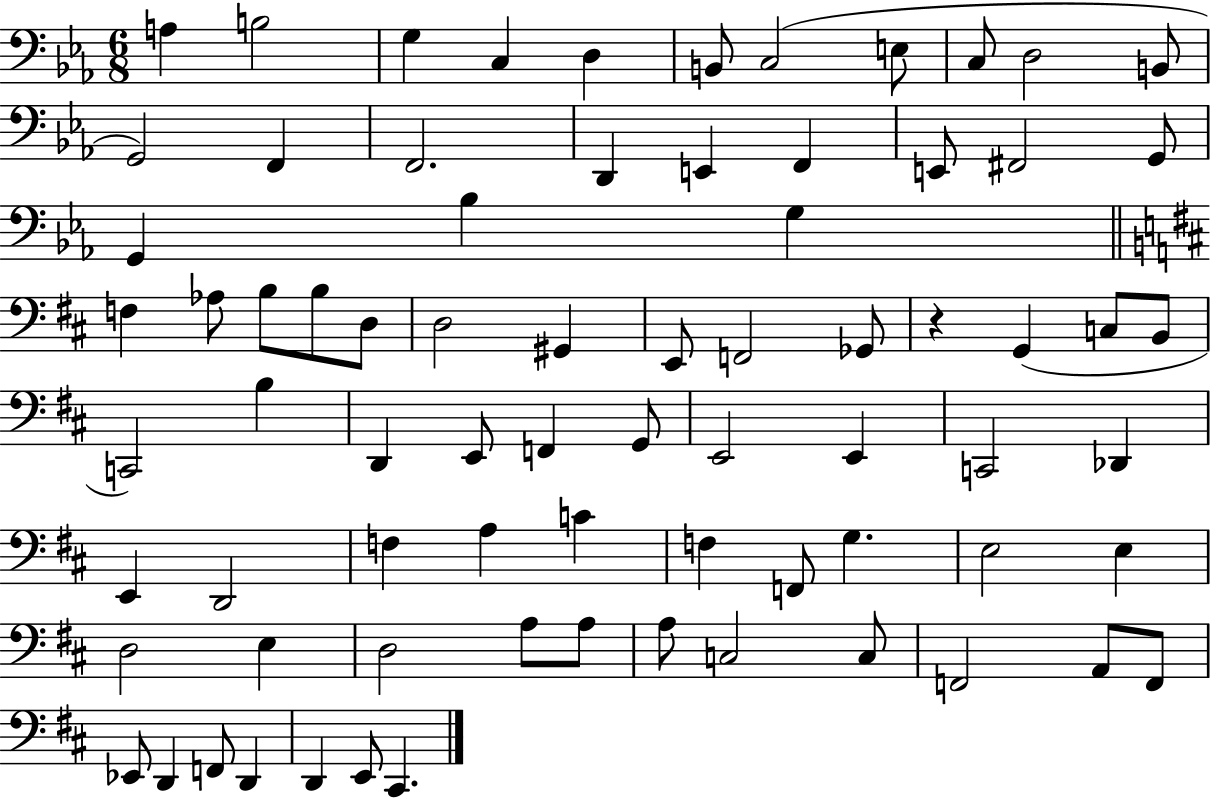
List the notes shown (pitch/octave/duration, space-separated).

A3/q B3/h G3/q C3/q D3/q B2/e C3/h E3/e C3/e D3/h B2/e G2/h F2/q F2/h. D2/q E2/q F2/q E2/e F#2/h G2/e G2/q Bb3/q G3/q F3/q Ab3/e B3/e B3/e D3/e D3/h G#2/q E2/e F2/h Gb2/e R/q G2/q C3/e B2/e C2/h B3/q D2/q E2/e F2/q G2/e E2/h E2/q C2/h Db2/q E2/q D2/h F3/q A3/q C4/q F3/q F2/e G3/q. E3/h E3/q D3/h E3/q D3/h A3/e A3/e A3/e C3/h C3/e F2/h A2/e F2/e Eb2/e D2/q F2/e D2/q D2/q E2/e C#2/q.